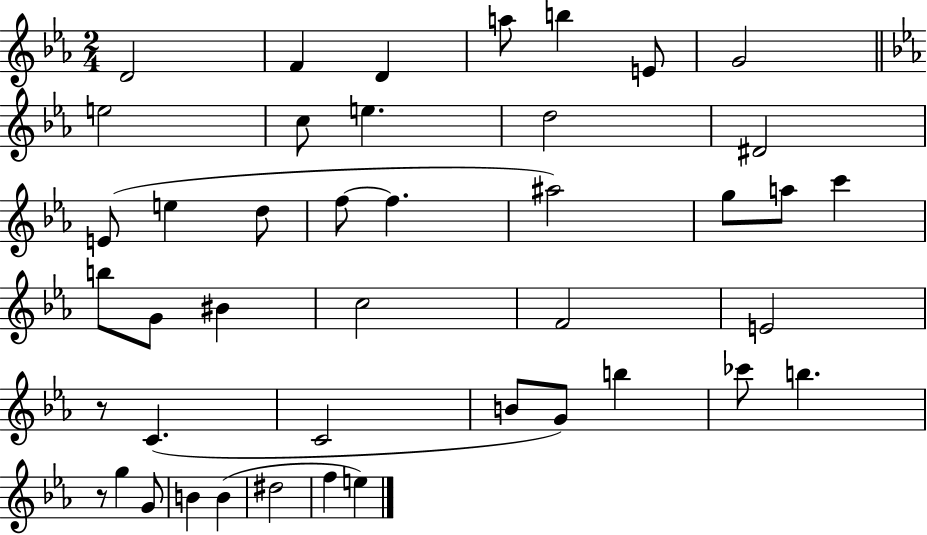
{
  \clef treble
  \numericTimeSignature
  \time 2/4
  \key ees \major
  d'2 | f'4 d'4 | a''8 b''4 e'8 | g'2 | \break \bar "||" \break \key c \minor e''2 | c''8 e''4. | d''2 | dis'2 | \break e'8( e''4 d''8 | f''8~ f''4. | ais''2) | g''8 a''8 c'''4 | \break b''8 g'8 bis'4 | c''2 | f'2 | e'2 | \break r8 c'4.( | c'2 | b'8 g'8) b''4 | ces'''8 b''4. | \break r8 g''4 g'8 | b'4 b'4( | dis''2 | f''4 e''4) | \break \bar "|."
}